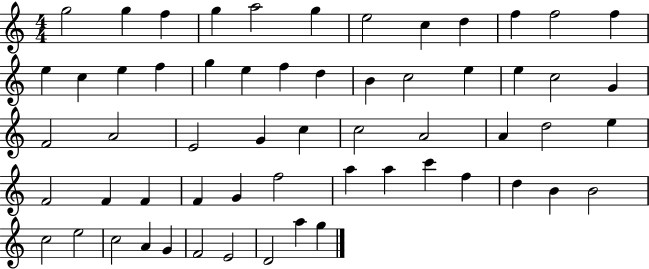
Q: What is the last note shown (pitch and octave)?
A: G5